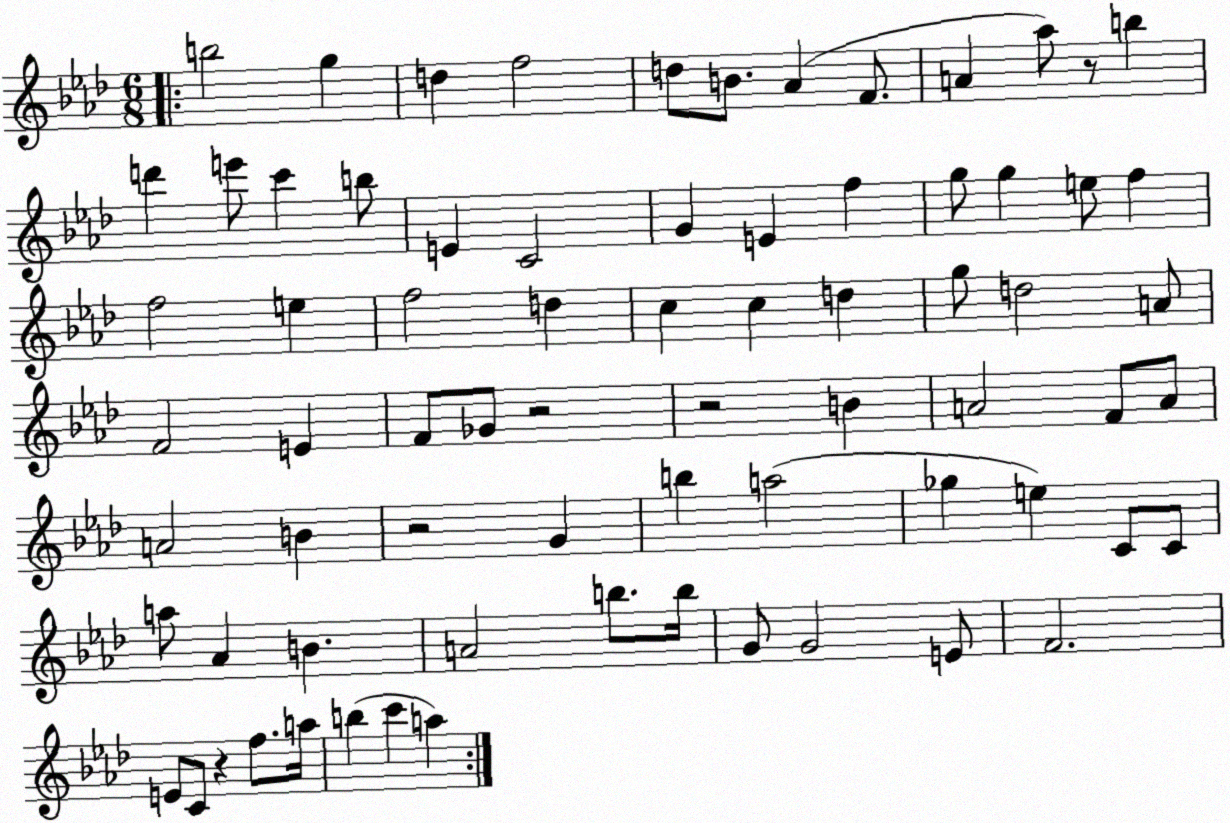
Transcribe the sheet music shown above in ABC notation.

X:1
T:
M:6/8
L:1/8
K:Ab
|: =b4 g2 | =d2 f4 | =d =B3/2 (A2 F3/2 | =A2 _a) z =b2 |
=d'2 =e' c'2 =b | =E2 C4 | G2 =E2 f2 | g g2 =e f2 |
f4 =e2 | f4 =d2 | c2 c2 =d2 | g =d4 =A |
F4 =E2 | F _G z4 | z4 =B2 | =A4 F =A |
=A4 =B2 | z4 G2 | =b2 (=a4 | _g2 =e2) C C |
=a _A2 =B3 | =A4 =b3/2 =b/2 | G G4 =E | F6 |
=E C z2 f3/2 =a/2 | (=b2 c'2 =a2) :|